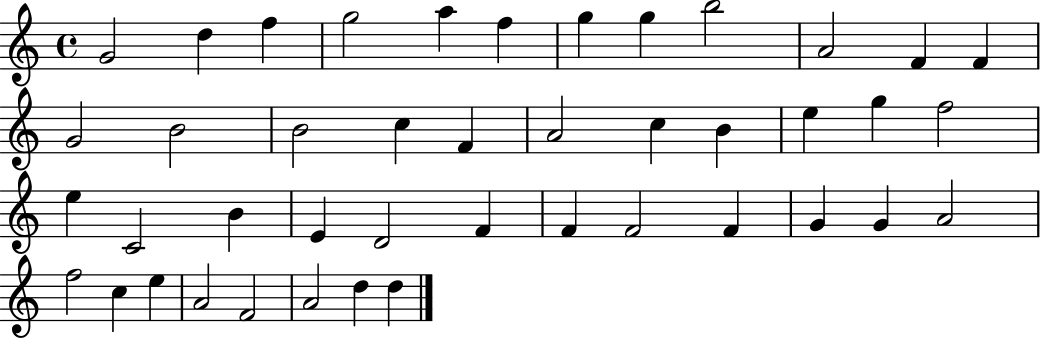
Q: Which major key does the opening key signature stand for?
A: C major